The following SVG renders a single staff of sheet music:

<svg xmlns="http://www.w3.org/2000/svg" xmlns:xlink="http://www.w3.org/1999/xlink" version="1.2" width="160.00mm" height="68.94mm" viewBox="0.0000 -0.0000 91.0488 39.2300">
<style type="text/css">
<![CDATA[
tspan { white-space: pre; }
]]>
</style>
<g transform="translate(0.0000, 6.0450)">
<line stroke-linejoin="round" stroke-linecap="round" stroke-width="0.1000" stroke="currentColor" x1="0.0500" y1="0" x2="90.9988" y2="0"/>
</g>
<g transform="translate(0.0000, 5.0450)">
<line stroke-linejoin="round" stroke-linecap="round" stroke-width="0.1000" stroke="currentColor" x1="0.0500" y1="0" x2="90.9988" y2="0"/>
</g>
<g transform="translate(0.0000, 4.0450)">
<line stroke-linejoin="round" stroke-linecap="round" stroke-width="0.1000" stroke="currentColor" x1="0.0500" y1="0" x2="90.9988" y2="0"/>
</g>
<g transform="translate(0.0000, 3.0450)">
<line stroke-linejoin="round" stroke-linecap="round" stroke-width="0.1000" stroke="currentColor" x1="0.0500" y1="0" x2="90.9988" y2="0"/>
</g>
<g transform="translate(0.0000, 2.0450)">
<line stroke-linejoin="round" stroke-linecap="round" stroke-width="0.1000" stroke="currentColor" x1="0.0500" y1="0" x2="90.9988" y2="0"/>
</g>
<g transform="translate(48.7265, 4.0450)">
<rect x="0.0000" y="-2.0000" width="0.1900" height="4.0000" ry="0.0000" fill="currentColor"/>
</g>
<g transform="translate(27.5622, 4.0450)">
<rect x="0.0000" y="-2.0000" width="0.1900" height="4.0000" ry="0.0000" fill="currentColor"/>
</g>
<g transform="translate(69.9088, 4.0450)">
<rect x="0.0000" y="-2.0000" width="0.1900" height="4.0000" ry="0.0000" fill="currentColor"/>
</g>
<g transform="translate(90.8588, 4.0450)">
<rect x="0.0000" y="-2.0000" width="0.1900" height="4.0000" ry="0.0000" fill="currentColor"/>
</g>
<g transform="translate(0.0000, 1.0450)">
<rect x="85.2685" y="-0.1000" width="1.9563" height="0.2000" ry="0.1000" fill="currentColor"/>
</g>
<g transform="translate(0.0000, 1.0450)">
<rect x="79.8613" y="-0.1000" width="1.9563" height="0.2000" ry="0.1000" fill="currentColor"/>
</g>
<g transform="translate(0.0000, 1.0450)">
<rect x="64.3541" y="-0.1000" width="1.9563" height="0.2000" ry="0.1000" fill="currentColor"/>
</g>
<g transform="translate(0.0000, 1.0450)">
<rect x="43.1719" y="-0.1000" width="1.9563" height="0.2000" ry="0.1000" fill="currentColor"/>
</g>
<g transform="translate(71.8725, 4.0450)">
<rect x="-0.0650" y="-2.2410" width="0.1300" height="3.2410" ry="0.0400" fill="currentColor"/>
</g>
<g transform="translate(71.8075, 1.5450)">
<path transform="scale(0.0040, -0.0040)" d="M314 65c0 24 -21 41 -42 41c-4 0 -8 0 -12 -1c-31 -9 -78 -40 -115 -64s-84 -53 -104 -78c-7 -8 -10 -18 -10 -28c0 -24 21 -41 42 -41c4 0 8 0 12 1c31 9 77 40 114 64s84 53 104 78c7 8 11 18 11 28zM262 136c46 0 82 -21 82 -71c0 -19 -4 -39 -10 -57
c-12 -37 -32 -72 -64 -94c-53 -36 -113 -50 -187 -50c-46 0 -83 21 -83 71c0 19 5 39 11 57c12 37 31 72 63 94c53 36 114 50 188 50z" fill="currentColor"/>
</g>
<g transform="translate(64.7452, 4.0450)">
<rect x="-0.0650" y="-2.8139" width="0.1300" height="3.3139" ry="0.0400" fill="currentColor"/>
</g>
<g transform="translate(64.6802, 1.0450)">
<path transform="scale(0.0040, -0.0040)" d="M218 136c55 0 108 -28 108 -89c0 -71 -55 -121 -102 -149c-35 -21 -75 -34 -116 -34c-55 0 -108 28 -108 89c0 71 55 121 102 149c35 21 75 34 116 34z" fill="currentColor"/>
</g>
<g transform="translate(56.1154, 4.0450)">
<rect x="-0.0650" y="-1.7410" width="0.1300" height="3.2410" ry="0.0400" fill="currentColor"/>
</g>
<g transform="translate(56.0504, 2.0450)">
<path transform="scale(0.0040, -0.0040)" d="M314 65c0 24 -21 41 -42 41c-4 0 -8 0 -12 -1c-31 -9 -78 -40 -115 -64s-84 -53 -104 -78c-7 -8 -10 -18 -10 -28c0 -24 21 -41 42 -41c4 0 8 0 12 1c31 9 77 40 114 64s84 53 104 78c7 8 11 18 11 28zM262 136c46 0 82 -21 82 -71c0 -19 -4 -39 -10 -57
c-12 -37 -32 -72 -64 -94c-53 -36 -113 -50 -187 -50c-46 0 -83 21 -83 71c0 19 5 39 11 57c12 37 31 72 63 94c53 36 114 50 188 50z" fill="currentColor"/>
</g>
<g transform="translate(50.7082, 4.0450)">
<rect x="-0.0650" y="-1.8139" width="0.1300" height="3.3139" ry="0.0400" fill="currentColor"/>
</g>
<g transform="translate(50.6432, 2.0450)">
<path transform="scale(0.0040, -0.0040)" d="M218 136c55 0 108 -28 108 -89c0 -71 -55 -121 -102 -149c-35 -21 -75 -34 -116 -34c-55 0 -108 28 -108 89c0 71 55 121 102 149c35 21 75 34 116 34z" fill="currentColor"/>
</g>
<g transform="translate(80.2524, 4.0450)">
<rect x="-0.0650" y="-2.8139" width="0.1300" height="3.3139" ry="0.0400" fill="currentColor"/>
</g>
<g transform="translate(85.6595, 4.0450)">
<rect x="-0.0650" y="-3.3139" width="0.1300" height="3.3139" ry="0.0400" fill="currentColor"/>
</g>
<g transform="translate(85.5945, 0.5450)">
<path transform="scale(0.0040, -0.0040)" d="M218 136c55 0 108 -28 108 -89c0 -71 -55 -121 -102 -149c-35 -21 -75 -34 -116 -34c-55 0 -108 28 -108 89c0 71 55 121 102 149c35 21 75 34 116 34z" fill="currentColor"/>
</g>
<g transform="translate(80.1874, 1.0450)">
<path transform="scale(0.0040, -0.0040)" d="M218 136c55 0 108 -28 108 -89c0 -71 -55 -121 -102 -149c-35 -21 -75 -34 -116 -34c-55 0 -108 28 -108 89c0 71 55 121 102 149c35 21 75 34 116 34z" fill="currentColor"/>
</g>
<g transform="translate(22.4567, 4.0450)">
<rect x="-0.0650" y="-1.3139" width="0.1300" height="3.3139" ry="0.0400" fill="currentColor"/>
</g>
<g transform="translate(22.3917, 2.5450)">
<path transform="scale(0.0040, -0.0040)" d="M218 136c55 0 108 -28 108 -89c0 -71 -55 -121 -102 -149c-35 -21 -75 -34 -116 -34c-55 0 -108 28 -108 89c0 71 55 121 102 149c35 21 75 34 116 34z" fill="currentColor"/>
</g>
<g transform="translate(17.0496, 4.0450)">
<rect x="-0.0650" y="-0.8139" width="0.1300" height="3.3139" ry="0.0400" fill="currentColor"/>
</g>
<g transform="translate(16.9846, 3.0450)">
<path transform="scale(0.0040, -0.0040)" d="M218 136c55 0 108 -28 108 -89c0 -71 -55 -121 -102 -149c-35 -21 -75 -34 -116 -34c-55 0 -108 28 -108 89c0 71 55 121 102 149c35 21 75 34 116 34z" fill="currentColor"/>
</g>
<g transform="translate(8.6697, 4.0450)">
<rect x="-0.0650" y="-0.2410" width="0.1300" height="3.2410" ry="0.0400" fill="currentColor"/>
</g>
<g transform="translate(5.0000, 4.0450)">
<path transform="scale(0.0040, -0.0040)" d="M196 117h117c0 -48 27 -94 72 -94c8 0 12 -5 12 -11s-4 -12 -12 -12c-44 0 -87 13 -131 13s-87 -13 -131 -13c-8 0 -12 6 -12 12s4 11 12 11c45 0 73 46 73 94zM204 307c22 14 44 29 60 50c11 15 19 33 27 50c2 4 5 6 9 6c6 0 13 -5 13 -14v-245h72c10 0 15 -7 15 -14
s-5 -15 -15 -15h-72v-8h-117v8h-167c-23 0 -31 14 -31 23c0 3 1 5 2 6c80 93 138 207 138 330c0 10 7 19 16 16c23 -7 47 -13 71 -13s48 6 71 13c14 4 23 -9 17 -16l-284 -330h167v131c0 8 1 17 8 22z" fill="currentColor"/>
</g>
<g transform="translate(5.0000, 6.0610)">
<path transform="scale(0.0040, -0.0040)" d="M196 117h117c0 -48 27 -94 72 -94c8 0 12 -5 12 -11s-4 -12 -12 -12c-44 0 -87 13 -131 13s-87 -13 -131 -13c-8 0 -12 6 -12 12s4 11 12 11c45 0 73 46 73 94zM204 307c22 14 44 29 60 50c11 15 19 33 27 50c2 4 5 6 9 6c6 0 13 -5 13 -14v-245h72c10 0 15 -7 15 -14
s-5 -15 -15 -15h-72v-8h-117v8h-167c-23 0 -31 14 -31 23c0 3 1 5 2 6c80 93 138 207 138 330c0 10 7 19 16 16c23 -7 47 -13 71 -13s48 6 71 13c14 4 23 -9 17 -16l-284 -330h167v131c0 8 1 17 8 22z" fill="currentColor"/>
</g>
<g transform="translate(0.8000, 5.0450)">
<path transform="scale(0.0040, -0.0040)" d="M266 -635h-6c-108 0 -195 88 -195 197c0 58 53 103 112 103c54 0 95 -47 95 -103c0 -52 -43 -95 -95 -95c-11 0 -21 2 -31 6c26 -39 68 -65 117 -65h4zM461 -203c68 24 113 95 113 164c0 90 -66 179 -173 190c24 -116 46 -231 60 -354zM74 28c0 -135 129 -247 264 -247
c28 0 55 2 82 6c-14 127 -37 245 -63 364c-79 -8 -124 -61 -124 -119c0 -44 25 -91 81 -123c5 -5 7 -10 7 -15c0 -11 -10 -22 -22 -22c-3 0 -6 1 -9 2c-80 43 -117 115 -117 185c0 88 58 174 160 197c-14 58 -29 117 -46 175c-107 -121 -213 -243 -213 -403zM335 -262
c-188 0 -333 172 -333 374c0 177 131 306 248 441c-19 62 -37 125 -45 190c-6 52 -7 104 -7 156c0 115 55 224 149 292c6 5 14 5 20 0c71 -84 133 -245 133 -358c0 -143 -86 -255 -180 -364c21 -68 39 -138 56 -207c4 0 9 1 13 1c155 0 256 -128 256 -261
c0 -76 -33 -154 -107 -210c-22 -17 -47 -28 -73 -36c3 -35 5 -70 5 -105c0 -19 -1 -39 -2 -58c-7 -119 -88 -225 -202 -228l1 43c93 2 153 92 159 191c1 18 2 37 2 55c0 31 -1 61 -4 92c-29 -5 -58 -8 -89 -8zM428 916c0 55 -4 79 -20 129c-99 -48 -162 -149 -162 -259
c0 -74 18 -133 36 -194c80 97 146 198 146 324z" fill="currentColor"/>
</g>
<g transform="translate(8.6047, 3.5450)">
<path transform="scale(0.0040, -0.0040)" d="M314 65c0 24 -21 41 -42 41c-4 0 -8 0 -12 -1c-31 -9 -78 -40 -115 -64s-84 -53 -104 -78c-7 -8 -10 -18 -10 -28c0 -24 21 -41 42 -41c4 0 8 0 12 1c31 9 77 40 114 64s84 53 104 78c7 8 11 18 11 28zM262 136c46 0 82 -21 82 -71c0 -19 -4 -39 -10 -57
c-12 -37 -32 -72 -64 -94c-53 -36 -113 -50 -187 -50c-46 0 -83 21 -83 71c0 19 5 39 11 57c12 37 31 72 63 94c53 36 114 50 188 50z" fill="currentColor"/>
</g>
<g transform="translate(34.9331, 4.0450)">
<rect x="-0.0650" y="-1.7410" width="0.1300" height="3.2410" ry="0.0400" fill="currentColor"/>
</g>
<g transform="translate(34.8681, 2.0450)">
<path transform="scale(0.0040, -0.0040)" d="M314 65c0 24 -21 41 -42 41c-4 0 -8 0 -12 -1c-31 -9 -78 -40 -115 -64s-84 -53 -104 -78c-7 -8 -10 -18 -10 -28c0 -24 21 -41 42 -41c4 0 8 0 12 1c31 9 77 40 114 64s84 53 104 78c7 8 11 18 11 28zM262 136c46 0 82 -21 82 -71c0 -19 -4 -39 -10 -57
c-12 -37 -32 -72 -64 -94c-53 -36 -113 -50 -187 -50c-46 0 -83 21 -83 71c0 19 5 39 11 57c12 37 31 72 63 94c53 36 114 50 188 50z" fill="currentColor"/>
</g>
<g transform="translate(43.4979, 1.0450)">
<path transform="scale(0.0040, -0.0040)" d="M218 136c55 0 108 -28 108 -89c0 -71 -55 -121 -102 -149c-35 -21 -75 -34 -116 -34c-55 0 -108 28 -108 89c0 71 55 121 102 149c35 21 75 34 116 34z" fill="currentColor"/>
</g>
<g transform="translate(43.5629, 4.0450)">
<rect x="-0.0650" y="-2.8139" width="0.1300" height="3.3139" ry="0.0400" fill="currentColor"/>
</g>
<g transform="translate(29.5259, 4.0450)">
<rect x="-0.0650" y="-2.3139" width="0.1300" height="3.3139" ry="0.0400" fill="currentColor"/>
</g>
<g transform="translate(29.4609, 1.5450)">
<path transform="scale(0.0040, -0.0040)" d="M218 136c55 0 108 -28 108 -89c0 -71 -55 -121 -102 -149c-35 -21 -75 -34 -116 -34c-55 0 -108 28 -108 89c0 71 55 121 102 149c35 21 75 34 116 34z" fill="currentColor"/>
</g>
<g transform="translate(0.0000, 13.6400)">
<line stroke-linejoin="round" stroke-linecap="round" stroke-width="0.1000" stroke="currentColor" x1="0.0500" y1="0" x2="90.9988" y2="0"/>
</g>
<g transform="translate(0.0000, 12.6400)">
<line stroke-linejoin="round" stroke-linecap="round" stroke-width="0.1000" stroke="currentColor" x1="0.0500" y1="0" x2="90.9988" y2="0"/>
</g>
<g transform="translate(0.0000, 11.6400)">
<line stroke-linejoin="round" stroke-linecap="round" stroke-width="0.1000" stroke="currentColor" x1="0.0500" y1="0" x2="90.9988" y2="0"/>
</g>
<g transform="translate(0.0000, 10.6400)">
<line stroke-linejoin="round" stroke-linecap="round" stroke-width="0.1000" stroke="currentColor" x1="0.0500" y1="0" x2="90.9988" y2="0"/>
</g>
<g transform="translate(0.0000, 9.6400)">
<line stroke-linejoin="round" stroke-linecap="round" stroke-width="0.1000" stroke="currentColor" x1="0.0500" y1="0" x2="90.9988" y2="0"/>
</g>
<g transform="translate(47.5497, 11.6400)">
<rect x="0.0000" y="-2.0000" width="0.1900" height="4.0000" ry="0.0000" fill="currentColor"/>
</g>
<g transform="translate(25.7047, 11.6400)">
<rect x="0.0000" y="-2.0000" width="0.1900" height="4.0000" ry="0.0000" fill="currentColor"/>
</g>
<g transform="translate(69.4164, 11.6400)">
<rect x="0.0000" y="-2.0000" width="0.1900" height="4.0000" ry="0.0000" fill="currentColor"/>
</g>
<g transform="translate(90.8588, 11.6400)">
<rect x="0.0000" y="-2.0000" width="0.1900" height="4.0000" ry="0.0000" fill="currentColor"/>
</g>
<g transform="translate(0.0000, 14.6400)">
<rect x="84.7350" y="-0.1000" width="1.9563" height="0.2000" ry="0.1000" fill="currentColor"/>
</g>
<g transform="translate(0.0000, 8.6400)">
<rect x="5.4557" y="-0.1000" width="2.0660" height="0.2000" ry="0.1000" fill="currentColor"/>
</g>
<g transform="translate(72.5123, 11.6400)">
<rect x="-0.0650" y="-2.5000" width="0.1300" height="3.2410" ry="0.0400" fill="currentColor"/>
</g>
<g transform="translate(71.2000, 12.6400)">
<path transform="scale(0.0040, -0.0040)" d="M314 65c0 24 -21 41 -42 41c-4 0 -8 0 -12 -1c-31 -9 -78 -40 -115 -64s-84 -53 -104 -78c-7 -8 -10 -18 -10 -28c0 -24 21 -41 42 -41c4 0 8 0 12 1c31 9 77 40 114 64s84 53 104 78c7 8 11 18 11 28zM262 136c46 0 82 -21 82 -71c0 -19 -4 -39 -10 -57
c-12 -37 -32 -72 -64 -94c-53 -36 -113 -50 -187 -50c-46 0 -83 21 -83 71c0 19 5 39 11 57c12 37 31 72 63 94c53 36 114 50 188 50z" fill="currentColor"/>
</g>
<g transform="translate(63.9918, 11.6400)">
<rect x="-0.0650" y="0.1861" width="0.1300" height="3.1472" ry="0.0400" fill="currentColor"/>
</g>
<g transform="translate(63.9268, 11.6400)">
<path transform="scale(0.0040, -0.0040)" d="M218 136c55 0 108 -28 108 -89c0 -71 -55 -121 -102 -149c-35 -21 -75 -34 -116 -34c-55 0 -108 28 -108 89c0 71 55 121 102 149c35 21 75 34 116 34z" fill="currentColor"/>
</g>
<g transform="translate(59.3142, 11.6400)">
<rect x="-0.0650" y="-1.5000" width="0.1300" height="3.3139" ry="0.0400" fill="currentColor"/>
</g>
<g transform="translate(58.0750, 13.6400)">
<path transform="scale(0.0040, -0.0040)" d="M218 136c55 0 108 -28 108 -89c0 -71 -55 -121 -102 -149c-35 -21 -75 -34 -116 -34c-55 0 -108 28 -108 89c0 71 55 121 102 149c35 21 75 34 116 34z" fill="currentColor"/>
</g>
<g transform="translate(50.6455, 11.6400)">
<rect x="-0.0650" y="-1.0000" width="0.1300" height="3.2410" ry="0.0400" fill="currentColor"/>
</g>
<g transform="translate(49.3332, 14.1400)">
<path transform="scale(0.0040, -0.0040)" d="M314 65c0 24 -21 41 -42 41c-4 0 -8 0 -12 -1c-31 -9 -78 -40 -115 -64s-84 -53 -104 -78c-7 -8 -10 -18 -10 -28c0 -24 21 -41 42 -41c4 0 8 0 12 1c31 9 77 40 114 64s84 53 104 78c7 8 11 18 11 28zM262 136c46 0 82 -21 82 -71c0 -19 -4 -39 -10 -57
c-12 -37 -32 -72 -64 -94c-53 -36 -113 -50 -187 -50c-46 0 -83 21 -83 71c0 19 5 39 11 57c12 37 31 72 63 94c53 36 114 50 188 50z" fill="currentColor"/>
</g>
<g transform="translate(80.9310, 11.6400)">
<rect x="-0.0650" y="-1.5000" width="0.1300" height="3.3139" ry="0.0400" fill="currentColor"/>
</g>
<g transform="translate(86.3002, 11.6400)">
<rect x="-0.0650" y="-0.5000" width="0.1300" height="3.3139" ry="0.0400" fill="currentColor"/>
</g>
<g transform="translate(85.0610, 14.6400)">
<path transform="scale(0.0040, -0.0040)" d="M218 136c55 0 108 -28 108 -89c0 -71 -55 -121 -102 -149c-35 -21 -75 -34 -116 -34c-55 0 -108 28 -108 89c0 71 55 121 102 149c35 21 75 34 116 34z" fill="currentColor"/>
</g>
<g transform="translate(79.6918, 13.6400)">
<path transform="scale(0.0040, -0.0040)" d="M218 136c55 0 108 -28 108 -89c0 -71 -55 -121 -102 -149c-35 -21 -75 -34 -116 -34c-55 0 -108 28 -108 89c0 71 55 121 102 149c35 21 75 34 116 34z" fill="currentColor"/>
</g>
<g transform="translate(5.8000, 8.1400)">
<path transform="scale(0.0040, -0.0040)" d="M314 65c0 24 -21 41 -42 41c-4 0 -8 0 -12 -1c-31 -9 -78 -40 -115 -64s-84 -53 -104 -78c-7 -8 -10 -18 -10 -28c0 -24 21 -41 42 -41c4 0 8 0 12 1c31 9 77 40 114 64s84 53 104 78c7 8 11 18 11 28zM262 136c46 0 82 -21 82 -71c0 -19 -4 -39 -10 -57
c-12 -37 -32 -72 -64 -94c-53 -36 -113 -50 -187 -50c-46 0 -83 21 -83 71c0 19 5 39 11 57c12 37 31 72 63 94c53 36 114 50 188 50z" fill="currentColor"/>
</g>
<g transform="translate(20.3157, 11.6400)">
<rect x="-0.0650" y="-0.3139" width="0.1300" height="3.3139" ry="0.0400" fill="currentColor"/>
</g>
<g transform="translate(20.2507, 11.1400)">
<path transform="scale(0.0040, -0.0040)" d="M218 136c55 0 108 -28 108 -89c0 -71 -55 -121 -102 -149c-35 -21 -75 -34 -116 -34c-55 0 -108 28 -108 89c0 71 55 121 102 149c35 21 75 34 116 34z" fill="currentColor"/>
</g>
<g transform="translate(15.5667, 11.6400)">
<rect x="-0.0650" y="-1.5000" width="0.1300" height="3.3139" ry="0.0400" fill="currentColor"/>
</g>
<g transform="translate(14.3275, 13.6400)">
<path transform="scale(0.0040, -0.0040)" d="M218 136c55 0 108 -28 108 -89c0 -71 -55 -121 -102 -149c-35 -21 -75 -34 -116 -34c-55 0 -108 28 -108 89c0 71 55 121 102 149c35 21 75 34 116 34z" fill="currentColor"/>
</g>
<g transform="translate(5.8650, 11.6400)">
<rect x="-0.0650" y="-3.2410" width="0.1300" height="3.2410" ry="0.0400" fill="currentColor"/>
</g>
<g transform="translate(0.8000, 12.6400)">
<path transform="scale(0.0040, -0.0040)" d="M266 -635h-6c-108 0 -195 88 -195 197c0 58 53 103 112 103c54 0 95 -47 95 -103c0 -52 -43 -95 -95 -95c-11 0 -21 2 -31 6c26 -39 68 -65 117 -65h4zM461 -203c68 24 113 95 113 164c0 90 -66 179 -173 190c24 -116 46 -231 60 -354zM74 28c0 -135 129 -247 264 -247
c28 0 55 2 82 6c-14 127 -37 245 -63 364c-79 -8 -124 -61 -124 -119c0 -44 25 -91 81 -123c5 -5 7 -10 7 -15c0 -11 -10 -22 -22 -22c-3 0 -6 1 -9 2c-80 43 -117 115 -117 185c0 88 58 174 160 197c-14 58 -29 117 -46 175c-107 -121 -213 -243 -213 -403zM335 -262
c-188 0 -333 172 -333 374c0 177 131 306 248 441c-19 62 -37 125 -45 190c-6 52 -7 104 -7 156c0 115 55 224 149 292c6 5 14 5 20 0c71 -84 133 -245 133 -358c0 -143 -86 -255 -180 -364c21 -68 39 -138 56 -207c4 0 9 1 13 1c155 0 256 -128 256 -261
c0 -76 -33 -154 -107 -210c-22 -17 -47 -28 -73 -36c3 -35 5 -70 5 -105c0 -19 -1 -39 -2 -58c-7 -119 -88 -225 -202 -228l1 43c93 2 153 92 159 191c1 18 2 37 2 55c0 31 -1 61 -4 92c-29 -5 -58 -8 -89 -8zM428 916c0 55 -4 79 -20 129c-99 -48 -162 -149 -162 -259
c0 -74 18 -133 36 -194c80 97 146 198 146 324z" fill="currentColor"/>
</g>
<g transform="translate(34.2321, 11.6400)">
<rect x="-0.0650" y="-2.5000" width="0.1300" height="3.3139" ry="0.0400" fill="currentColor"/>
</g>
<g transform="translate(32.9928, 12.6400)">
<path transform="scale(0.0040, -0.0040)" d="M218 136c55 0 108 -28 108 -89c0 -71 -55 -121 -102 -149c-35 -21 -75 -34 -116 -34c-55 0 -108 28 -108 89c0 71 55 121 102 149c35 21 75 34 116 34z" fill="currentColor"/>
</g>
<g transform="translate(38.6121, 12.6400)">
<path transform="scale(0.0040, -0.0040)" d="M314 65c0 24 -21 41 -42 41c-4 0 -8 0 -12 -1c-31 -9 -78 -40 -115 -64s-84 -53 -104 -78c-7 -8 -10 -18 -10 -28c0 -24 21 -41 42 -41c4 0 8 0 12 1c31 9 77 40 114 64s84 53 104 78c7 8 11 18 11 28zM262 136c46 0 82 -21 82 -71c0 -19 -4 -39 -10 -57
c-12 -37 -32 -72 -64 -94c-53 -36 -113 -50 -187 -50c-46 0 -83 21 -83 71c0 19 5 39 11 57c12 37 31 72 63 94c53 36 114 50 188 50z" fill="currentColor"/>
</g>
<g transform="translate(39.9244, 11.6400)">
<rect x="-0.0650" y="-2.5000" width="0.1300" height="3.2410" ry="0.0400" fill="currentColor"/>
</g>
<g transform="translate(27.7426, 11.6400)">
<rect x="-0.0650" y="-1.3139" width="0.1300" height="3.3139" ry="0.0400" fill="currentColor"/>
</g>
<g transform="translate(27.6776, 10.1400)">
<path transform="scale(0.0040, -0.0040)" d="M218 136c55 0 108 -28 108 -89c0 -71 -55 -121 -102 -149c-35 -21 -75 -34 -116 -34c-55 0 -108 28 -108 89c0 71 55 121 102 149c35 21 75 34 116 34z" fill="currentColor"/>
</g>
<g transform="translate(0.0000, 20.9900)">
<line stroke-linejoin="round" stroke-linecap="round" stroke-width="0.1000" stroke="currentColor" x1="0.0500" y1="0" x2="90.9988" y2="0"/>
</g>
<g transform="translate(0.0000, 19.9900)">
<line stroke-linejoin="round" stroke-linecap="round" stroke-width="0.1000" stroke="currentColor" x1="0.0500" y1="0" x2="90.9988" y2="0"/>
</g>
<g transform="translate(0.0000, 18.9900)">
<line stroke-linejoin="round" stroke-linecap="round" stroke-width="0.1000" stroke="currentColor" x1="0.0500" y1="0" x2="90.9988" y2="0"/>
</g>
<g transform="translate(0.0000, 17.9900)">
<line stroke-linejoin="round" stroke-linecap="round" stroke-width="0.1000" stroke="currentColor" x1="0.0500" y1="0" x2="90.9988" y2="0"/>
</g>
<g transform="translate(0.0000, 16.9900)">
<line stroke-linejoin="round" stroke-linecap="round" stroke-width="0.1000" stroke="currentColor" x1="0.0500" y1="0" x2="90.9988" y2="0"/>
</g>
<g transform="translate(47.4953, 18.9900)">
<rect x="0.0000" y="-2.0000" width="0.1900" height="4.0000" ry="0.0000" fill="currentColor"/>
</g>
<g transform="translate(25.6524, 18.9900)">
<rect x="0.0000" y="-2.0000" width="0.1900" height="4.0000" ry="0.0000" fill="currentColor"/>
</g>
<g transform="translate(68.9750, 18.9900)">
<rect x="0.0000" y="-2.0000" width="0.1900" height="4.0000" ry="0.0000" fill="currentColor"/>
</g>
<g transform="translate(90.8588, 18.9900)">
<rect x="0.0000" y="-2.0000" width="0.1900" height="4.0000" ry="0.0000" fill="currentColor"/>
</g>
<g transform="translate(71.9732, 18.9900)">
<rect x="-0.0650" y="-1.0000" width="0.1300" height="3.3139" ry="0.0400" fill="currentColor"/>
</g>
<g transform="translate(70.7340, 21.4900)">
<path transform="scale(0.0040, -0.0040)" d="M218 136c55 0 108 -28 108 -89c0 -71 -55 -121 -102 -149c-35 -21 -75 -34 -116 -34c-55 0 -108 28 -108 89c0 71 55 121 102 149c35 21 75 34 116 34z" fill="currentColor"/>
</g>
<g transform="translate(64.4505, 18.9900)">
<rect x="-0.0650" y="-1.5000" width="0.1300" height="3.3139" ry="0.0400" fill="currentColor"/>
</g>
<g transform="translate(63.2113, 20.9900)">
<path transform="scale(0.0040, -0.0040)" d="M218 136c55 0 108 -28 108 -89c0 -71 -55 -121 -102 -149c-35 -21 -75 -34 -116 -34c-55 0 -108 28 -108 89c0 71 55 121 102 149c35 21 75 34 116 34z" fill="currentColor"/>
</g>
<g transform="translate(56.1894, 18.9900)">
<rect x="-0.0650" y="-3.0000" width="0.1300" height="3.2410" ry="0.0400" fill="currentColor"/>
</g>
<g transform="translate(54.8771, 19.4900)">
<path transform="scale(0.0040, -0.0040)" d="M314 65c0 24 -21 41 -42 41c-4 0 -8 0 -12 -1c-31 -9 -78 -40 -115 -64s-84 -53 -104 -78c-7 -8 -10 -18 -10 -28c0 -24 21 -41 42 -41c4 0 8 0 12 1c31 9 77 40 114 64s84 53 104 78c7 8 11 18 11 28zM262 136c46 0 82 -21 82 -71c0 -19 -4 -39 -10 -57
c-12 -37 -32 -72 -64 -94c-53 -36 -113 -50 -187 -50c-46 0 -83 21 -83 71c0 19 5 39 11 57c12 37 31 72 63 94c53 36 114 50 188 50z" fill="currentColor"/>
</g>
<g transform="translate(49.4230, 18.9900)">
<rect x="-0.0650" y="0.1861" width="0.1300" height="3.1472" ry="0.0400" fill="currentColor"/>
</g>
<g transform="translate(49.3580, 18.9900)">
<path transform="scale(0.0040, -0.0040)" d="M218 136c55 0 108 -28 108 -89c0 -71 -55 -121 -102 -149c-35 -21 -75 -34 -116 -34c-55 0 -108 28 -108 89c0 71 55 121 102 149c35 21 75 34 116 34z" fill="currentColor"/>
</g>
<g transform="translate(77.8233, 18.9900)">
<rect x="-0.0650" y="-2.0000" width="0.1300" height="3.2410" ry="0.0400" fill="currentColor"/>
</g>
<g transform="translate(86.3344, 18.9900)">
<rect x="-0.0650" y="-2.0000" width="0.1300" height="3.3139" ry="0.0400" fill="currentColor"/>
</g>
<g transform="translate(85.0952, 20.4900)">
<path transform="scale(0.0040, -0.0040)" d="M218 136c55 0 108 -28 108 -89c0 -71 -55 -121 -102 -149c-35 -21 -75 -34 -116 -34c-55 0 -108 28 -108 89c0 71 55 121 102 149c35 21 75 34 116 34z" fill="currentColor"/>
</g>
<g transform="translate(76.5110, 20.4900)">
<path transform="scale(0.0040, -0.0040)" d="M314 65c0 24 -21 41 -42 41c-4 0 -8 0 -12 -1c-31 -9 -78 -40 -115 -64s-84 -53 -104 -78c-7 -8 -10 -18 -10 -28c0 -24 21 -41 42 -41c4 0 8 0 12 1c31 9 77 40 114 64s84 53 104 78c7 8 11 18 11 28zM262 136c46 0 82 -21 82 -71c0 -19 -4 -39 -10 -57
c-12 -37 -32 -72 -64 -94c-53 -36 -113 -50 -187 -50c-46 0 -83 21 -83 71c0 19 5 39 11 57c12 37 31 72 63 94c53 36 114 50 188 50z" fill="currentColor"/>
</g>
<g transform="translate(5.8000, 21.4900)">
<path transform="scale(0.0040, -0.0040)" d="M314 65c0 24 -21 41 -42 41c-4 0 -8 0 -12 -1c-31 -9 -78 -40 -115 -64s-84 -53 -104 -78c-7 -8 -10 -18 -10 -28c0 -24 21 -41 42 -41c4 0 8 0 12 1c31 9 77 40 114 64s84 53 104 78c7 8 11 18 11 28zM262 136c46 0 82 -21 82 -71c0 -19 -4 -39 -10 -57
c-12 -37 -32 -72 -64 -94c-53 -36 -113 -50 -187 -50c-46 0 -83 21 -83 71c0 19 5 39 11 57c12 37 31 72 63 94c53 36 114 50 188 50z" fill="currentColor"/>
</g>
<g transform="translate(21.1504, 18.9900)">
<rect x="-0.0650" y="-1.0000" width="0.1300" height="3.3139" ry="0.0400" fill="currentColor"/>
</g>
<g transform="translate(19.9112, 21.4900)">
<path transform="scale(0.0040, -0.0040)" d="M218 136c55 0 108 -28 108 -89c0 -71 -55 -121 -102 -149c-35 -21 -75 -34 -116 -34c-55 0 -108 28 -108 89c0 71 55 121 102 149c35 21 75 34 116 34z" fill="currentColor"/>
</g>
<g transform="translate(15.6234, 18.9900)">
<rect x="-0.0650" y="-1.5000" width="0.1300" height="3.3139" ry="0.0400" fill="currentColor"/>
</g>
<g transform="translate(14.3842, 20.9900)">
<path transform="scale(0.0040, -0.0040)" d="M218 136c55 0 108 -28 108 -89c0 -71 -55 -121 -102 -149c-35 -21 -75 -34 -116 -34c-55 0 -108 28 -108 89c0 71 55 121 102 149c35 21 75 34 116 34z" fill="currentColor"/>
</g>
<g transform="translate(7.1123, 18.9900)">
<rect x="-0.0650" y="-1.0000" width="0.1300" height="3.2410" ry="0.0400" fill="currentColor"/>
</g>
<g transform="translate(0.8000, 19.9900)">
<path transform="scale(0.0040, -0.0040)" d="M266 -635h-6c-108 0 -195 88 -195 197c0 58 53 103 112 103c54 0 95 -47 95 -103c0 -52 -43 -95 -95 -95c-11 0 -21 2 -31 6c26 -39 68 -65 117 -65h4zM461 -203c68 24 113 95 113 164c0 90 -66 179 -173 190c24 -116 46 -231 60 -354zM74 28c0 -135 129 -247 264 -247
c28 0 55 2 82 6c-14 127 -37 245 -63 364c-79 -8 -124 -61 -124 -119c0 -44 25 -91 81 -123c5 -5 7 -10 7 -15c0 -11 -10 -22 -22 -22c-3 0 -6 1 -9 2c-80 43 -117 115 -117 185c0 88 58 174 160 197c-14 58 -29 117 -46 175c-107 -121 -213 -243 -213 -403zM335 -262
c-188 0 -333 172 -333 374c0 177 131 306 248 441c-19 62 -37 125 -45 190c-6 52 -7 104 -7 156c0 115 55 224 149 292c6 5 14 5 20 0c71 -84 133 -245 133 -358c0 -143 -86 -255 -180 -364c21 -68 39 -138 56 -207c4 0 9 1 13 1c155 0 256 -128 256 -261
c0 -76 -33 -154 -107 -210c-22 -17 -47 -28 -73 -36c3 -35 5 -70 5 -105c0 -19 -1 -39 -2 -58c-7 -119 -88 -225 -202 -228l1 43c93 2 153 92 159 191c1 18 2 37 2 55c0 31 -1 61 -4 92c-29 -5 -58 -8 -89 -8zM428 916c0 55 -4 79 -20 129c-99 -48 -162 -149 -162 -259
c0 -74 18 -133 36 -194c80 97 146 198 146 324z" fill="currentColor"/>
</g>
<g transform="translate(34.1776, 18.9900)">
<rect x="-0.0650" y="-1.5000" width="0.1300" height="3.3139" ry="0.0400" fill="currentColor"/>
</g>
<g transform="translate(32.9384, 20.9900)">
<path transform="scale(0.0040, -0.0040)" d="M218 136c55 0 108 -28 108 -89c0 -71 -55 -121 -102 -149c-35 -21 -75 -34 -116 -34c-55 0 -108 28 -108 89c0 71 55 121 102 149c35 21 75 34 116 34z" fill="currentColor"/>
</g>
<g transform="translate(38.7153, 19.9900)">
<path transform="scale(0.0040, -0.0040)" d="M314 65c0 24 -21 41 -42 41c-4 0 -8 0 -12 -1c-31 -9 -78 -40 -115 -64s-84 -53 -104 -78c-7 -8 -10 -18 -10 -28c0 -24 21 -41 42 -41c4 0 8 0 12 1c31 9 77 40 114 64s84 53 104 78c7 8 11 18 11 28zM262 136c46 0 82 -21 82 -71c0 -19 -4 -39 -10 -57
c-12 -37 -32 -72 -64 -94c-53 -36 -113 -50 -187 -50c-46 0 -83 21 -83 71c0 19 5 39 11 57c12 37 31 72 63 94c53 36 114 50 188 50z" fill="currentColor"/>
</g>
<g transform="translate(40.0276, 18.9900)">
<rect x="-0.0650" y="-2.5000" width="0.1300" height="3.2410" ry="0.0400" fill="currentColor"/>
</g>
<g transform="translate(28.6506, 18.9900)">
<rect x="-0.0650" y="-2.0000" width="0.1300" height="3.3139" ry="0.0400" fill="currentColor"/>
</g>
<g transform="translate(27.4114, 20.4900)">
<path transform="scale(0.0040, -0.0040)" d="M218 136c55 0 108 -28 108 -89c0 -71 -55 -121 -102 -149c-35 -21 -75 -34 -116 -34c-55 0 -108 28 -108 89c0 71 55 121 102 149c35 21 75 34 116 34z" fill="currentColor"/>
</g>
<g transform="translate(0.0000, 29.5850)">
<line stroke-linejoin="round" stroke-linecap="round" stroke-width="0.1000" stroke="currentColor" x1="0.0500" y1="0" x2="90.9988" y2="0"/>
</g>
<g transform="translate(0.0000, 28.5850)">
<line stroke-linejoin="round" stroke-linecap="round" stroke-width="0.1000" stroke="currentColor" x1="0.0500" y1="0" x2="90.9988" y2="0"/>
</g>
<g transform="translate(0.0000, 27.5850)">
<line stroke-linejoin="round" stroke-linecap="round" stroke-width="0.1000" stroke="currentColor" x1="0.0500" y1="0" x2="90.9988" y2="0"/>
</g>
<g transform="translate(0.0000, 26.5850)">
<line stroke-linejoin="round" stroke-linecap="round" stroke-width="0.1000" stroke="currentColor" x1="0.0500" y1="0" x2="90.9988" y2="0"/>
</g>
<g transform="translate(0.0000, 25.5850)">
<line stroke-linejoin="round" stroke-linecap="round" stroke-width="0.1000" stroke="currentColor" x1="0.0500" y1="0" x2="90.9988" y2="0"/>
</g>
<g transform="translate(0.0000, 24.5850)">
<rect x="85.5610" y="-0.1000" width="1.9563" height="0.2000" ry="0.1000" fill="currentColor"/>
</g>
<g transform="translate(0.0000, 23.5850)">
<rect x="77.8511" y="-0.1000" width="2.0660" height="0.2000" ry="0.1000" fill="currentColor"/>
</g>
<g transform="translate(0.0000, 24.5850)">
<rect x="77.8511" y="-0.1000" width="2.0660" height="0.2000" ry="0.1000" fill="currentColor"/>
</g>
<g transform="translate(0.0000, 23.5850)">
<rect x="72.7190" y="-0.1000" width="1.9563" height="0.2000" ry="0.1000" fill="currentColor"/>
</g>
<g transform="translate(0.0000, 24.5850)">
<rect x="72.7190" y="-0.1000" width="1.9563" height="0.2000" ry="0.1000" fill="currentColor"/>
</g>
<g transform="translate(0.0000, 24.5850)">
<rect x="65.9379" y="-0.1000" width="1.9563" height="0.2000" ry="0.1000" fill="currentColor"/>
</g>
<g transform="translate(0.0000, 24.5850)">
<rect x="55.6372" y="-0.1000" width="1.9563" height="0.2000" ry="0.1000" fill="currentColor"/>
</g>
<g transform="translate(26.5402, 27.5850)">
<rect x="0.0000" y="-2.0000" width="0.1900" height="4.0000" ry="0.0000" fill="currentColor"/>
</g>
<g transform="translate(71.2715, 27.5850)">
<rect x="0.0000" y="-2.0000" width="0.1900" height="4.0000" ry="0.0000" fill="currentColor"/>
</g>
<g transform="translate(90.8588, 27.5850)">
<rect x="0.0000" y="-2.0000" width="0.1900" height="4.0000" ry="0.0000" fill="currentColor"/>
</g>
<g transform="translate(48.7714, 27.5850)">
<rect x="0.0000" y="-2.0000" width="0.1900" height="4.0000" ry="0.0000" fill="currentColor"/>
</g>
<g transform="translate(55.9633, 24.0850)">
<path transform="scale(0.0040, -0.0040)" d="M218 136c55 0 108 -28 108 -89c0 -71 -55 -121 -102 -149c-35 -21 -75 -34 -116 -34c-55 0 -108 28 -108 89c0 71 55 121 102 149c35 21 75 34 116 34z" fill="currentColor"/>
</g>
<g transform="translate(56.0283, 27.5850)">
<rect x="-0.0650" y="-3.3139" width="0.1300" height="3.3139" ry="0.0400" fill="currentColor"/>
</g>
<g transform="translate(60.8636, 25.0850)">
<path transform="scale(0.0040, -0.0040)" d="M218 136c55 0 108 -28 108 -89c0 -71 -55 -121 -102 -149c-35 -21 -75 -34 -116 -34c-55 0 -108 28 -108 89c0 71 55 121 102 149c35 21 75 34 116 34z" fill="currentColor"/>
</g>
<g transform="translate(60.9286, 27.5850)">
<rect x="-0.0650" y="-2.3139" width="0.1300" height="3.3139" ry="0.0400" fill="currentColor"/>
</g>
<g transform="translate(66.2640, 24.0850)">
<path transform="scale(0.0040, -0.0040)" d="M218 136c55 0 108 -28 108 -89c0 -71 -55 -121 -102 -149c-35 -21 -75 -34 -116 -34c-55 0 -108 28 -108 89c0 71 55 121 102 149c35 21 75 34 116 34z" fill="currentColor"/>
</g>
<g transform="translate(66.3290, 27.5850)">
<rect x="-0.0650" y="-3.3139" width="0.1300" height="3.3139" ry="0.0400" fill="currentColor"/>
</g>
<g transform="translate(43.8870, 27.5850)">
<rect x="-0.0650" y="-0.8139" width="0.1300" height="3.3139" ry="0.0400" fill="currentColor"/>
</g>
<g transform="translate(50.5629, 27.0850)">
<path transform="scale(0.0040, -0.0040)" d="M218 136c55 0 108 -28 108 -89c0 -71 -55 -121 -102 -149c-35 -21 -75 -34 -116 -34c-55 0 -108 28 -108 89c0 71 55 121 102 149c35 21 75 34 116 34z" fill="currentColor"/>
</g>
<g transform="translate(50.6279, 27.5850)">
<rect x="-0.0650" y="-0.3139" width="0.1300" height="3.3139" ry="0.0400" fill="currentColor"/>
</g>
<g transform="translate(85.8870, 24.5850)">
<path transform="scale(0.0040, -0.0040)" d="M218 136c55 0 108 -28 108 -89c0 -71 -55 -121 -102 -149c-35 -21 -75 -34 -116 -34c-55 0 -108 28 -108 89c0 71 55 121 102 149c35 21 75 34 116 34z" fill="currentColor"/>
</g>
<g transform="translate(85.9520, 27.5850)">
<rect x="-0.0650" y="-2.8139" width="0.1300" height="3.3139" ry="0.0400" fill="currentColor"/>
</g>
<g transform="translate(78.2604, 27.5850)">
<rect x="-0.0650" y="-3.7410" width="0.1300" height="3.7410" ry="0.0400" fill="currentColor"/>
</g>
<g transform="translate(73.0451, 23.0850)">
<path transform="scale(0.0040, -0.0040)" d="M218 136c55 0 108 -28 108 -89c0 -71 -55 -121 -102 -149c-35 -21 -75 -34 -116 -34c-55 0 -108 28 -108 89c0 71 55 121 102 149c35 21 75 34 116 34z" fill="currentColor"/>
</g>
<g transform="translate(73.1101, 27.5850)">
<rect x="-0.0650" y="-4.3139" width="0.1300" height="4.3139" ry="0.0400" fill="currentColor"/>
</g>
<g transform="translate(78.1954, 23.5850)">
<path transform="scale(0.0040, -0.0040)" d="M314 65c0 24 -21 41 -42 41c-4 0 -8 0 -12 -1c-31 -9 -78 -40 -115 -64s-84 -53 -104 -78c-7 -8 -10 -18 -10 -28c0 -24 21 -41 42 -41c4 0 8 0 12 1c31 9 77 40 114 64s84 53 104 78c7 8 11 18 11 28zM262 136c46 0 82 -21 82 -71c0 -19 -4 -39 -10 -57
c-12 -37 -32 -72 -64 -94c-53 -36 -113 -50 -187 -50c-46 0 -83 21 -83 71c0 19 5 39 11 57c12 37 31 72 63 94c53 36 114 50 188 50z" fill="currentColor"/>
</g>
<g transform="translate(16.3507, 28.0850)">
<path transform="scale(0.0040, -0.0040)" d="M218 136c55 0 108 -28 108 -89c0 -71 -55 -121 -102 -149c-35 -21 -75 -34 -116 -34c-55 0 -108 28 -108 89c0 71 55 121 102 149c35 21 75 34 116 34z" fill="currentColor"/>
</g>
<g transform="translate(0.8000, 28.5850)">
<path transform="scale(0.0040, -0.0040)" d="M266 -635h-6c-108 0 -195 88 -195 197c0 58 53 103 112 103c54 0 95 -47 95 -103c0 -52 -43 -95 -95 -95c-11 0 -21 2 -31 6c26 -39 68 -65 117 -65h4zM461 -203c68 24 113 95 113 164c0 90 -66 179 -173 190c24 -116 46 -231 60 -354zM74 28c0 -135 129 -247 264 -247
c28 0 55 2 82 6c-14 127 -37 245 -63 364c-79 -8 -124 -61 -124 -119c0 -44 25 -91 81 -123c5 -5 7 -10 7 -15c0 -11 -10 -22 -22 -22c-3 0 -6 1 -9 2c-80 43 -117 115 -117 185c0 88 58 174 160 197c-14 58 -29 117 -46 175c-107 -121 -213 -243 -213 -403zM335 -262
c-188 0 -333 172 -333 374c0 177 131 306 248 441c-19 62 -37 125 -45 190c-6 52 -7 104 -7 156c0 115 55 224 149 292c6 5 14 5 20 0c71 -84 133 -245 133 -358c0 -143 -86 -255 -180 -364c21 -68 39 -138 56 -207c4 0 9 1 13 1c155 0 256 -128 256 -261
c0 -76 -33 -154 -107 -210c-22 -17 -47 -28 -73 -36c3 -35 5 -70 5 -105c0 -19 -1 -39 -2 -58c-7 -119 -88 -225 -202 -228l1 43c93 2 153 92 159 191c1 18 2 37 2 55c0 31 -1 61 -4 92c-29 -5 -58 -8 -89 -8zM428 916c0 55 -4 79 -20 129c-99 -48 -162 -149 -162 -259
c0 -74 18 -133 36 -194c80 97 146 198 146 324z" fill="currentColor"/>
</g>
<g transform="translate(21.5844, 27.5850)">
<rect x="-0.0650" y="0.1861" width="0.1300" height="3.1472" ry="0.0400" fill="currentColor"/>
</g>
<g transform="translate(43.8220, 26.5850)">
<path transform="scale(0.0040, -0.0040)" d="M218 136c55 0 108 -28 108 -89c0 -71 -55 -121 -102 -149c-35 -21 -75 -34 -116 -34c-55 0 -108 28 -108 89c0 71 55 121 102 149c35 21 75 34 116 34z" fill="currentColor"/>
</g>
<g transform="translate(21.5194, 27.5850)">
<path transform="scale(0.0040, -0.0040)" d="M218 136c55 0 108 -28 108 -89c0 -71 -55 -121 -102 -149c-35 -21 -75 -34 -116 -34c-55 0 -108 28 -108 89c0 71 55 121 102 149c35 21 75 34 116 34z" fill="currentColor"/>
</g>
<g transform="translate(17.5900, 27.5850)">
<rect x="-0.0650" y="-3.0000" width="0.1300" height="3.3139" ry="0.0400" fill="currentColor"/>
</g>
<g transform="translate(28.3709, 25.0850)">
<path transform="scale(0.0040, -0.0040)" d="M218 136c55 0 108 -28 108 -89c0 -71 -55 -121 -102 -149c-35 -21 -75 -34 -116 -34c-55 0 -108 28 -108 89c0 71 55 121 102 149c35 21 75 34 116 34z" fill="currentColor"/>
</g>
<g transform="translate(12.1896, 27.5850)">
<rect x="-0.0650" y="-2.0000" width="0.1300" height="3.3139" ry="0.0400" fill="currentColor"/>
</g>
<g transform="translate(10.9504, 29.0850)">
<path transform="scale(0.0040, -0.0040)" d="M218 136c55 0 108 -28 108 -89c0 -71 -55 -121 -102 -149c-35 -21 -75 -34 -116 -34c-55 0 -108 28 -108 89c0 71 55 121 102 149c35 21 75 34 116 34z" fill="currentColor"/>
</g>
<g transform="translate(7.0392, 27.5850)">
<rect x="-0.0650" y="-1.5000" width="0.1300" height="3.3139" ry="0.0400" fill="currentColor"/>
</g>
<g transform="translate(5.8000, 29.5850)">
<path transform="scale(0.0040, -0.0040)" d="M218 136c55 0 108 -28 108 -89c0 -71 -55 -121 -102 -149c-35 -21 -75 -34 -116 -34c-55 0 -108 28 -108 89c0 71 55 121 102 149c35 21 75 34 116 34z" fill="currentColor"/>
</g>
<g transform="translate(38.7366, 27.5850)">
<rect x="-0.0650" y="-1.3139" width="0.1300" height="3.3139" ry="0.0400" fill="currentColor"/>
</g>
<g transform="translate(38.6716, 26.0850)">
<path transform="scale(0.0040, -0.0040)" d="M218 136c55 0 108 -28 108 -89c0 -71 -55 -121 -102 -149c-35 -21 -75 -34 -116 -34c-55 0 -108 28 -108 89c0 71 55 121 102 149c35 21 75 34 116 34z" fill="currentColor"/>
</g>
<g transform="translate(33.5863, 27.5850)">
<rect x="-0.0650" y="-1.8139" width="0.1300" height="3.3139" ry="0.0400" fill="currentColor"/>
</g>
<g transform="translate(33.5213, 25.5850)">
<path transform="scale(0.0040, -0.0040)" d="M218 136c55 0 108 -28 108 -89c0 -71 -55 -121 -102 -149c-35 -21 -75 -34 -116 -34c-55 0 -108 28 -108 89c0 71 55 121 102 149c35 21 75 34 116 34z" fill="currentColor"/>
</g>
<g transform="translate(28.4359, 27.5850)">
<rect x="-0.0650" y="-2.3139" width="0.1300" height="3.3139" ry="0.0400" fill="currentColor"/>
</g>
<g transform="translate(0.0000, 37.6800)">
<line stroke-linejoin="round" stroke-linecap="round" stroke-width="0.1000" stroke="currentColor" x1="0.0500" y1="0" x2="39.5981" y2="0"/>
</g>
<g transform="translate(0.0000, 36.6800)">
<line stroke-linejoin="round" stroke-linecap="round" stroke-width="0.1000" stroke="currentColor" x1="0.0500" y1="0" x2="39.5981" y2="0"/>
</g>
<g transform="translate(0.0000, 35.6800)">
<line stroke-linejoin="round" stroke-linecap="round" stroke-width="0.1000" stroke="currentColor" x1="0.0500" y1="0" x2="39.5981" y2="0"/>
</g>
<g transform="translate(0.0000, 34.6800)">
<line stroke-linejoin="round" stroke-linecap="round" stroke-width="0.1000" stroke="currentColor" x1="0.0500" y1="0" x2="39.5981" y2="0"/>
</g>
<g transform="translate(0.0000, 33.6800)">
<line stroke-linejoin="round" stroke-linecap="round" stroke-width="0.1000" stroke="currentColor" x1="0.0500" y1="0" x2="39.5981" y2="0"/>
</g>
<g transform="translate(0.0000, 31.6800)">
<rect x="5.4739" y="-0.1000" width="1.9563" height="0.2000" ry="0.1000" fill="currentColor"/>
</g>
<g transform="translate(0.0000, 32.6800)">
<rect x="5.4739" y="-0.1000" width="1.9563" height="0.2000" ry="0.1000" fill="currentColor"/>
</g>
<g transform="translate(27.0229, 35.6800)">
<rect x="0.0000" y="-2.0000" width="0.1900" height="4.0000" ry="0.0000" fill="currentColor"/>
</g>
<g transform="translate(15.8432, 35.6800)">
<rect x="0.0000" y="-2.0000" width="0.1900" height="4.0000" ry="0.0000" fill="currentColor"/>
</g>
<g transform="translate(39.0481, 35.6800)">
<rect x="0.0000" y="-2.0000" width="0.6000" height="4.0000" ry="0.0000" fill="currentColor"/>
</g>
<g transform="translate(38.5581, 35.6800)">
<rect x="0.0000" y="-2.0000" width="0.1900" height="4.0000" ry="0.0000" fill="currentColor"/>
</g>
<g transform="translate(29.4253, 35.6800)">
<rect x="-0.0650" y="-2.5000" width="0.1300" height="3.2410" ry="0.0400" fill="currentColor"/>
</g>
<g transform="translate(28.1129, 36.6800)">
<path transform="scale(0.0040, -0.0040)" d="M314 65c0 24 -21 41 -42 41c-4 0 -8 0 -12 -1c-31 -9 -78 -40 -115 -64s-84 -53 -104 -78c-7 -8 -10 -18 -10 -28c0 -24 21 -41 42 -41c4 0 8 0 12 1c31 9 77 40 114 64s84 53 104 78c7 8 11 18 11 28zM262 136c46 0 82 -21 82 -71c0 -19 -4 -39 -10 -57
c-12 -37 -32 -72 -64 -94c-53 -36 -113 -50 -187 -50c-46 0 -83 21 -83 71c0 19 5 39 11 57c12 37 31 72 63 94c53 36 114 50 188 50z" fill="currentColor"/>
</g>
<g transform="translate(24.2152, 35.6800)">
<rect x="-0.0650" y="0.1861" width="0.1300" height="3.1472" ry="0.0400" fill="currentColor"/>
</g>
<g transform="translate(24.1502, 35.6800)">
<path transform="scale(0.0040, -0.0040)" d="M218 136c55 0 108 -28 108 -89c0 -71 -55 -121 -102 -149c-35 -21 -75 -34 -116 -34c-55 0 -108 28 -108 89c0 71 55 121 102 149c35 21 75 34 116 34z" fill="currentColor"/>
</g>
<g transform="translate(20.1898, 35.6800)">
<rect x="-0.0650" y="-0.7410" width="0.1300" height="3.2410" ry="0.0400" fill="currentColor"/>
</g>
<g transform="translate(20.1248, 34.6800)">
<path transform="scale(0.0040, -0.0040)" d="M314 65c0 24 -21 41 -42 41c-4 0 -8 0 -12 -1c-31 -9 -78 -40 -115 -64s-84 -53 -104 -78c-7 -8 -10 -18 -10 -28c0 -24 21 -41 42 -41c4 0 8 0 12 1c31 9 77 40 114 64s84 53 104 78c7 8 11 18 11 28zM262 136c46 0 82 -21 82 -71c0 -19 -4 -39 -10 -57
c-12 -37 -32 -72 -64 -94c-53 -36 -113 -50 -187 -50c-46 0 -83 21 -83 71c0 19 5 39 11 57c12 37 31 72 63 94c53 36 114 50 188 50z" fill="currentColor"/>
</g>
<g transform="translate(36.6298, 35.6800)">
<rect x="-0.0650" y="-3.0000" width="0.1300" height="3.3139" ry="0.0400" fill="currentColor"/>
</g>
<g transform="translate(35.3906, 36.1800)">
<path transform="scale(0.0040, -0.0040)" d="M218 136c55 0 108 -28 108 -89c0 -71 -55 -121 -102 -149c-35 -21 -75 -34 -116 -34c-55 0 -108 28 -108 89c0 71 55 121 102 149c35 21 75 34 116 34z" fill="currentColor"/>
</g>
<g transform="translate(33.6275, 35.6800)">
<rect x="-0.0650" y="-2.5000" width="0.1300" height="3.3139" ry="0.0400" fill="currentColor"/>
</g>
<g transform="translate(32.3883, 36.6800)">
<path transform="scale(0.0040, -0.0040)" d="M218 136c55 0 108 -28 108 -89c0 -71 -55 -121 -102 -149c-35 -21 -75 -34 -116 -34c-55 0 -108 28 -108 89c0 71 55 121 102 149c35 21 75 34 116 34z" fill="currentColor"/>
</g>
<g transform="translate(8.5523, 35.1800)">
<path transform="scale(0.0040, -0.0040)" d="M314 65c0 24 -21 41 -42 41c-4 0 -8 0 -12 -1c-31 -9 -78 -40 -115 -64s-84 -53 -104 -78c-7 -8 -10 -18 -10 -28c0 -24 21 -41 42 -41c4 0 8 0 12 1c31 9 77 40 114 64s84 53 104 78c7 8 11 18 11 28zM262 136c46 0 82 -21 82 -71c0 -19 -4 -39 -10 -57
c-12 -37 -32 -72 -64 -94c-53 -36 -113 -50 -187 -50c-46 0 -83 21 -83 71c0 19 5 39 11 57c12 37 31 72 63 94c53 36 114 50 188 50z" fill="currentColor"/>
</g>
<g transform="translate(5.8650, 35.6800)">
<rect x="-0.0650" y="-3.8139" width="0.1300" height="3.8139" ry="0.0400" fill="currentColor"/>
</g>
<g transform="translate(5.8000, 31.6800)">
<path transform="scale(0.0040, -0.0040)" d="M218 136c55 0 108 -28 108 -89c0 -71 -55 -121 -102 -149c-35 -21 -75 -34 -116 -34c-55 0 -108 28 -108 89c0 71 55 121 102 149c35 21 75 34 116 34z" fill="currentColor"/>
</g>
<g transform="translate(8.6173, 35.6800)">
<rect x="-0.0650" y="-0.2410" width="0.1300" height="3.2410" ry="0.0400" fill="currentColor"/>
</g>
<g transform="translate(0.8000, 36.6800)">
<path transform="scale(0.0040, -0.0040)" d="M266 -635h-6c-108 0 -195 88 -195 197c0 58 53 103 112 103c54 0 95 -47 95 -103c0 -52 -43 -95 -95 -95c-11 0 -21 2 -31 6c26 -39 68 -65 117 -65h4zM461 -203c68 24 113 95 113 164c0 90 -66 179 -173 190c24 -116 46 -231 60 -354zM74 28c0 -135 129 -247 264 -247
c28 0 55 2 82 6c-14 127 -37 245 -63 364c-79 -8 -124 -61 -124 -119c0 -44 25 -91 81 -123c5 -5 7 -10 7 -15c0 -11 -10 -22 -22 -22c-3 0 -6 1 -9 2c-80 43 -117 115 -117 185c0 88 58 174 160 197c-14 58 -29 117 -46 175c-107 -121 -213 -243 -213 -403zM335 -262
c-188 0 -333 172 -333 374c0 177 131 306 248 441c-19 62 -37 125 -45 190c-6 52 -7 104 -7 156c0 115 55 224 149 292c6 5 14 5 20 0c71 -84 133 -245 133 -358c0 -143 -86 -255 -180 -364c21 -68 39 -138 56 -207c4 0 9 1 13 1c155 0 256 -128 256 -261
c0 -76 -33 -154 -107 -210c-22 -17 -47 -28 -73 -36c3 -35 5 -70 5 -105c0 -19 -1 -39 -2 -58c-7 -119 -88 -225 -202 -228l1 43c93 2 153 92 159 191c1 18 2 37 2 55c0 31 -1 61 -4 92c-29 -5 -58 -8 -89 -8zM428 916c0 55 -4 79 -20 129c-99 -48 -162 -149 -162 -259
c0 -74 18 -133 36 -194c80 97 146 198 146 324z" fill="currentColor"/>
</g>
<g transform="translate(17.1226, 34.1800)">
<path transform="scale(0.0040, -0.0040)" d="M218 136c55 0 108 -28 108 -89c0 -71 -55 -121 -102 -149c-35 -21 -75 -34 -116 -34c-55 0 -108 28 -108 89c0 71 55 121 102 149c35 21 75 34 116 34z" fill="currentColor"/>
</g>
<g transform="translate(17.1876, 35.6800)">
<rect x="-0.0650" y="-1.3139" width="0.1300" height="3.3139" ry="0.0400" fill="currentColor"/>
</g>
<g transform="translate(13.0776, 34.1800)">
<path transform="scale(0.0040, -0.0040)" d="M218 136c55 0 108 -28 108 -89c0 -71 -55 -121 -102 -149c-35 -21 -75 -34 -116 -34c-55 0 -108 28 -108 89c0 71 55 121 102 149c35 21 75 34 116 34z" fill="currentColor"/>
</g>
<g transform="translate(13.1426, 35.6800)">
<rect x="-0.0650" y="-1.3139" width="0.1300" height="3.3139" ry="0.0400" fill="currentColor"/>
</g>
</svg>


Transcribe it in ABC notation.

X:1
T:
M:4/4
L:1/8
K:C
c4 d2 e2 | g2 f4 a2 | f2 f4 a2 | g4 a2 b2 |
b4 E2 c2 | e2 G2 G4 | D4 E2 B2 | G4 E2 C2 |
D4 E2 D2 | F2 E2 G4 | B2 A4 E2 | D2 F4 F2 |
E2 F2 A2 B2 | g2 f2 e2 d2 | c2 b2 g2 b2 | d'2 c'4 a2 |
c'2 c4 e2 | e2 d4 B2 | G4 G2 A2 |]